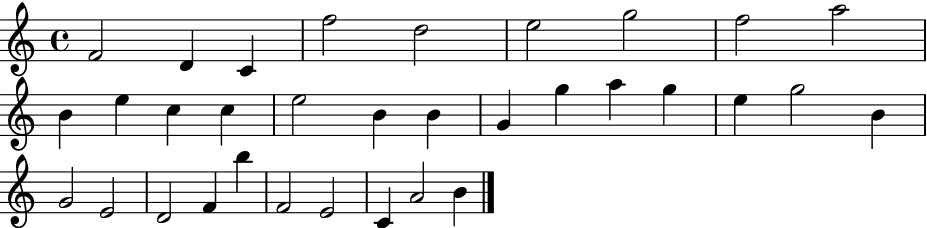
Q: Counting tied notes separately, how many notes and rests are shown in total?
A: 33